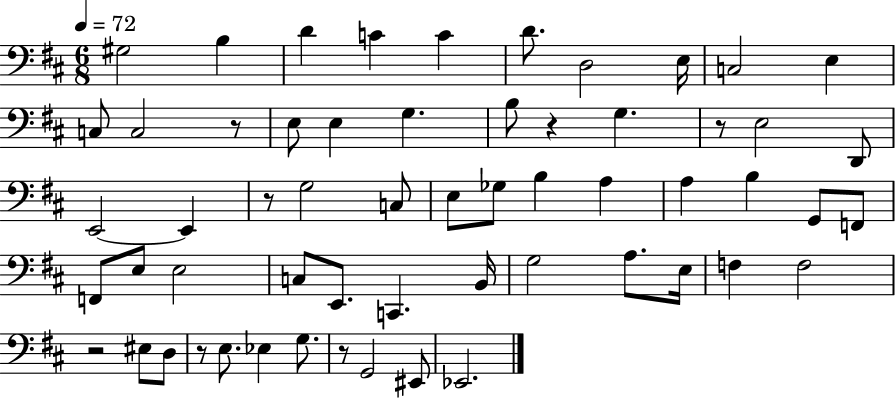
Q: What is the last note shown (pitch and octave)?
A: Eb2